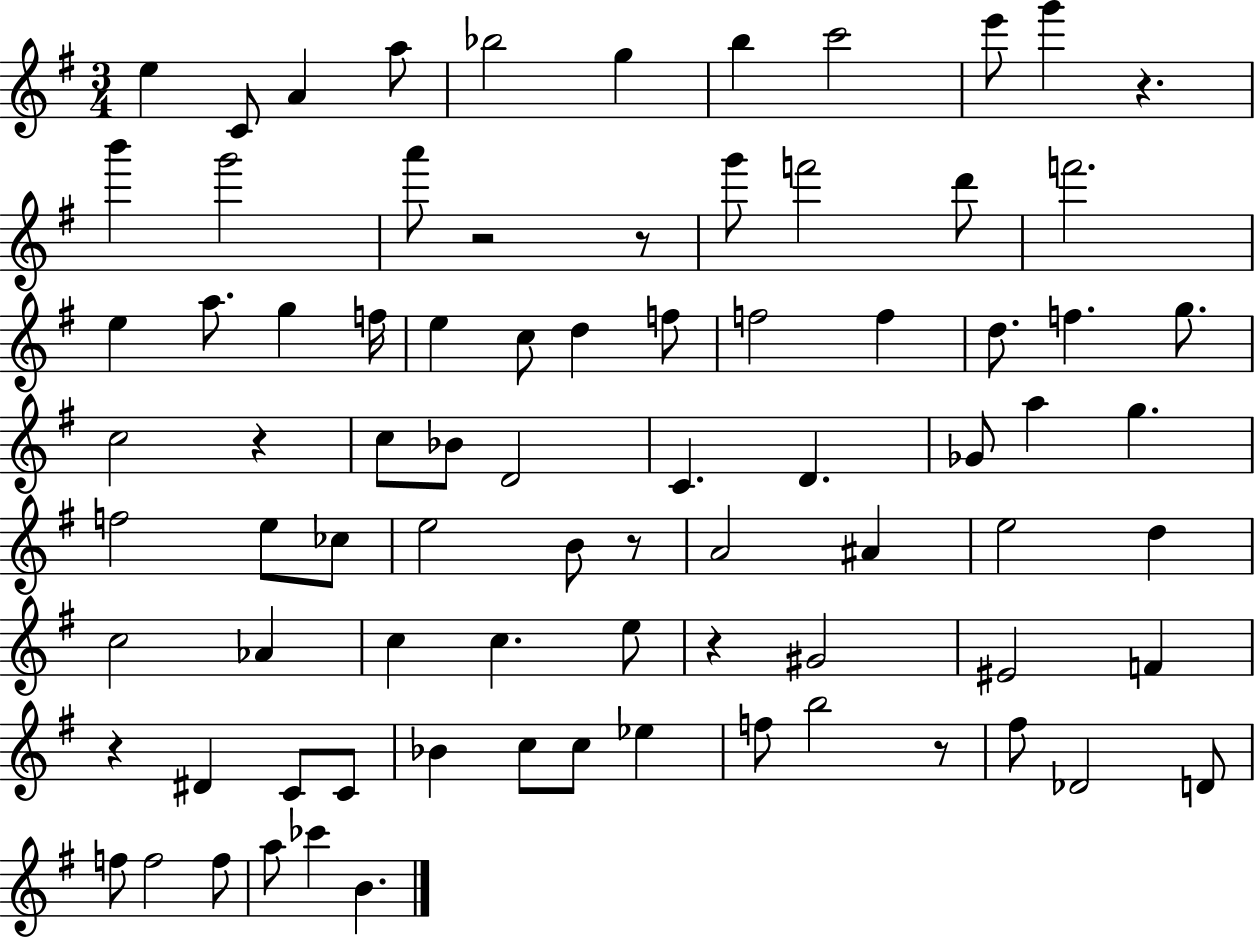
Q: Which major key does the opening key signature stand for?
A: G major